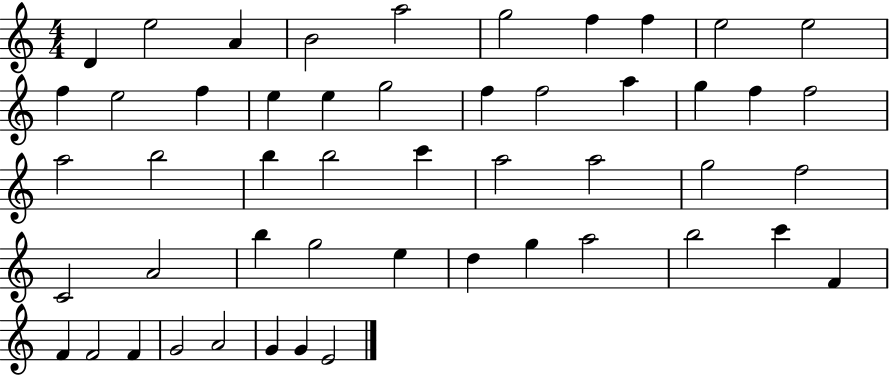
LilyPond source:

{
  \clef treble
  \numericTimeSignature
  \time 4/4
  \key c \major
  d'4 e''2 a'4 | b'2 a''2 | g''2 f''4 f''4 | e''2 e''2 | \break f''4 e''2 f''4 | e''4 e''4 g''2 | f''4 f''2 a''4 | g''4 f''4 f''2 | \break a''2 b''2 | b''4 b''2 c'''4 | a''2 a''2 | g''2 f''2 | \break c'2 a'2 | b''4 g''2 e''4 | d''4 g''4 a''2 | b''2 c'''4 f'4 | \break f'4 f'2 f'4 | g'2 a'2 | g'4 g'4 e'2 | \bar "|."
}